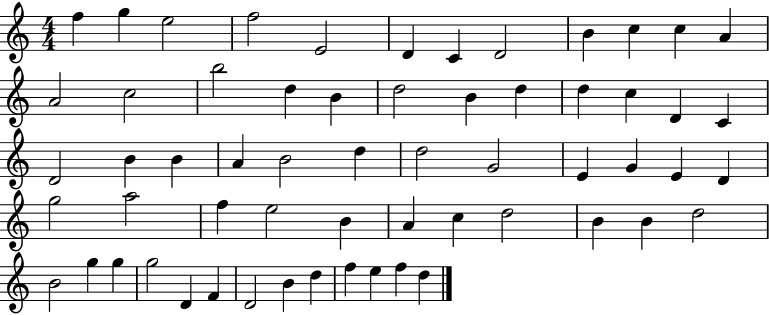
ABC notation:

X:1
T:
M:4/4
L:1/8
K:C
f2 g2 e4 | f4 E4 | D2 C2 D4 | B2 c2 c2 A2 |
A4 c4 | b4 d2 B2 | d4 B2 d2 | d2 c2 D2 C2 |
D4 B2 B2 | A2 B4 d2 | d4 G4 | E2 G2 E2 D2 |
g4 a4 | f2 e4 B2 | A2 c2 d4 | B2 B2 d4 |
B4 g2 g2 | g4 D2 F2 | D4 B2 d2 | f2 e2 f2 d2 |]